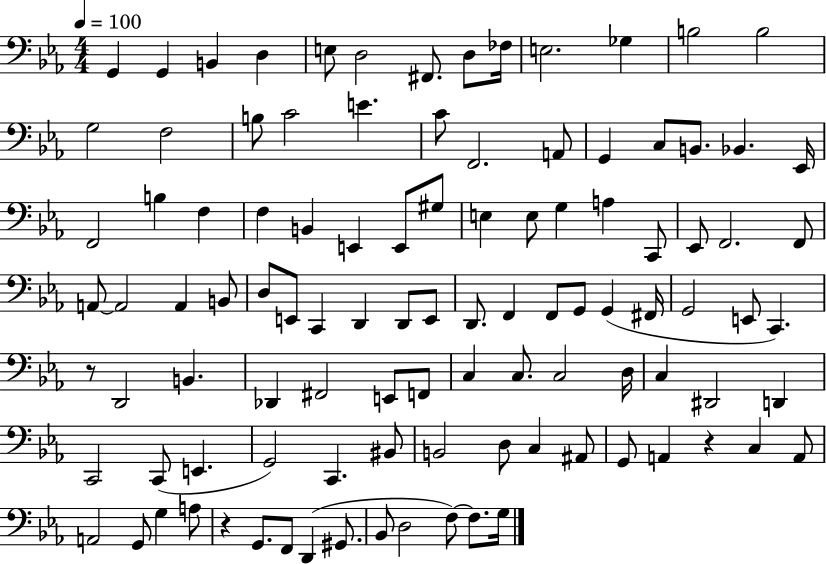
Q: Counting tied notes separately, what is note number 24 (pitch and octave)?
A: B2